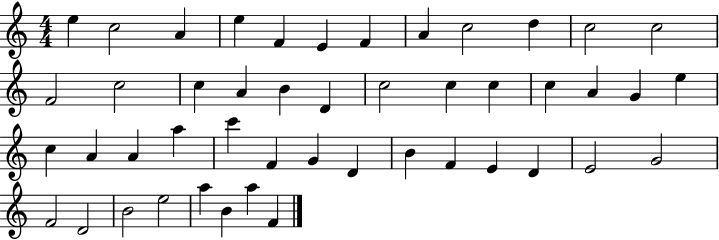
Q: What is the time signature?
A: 4/4